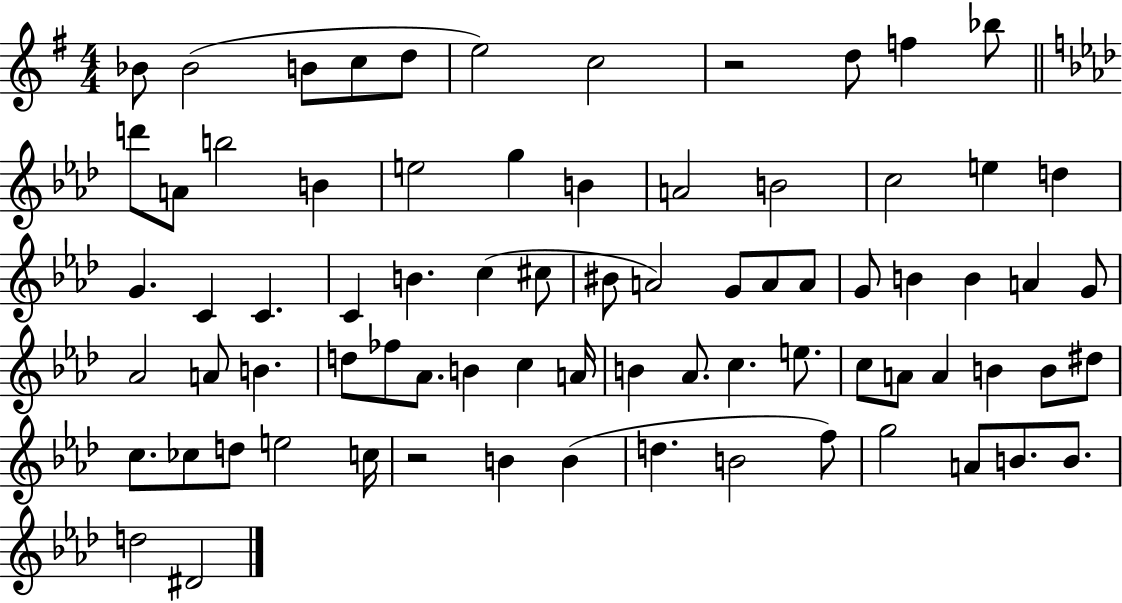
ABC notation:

X:1
T:
M:4/4
L:1/8
K:G
_B (_B4 =B c d | e4) c4 | z4 d =f2 _b ||
K:Ab
=d' =A =b4 =B2 | =e4 g2 =B2 | =A4 =B4 | c4 =e2 =d2 |
G3 C2 C3 | C2 =B3 (c2 ^c | ^B =A4) G =A =A | G =B2 =B2 =A2 G |
A4 =A =B3 | =d _f A3/2 =B2 c2 =A/2 | =B2 A3/2 c3 =e3/2 | c =A =A2 =B2 =B ^d |
c3/2 _c =d =e4 =c/2 | z4 =B2 (=B2 | =d3 =B4 f) | g4 =A =B3/2 =B3/2 |
=d4 ^D4 |]